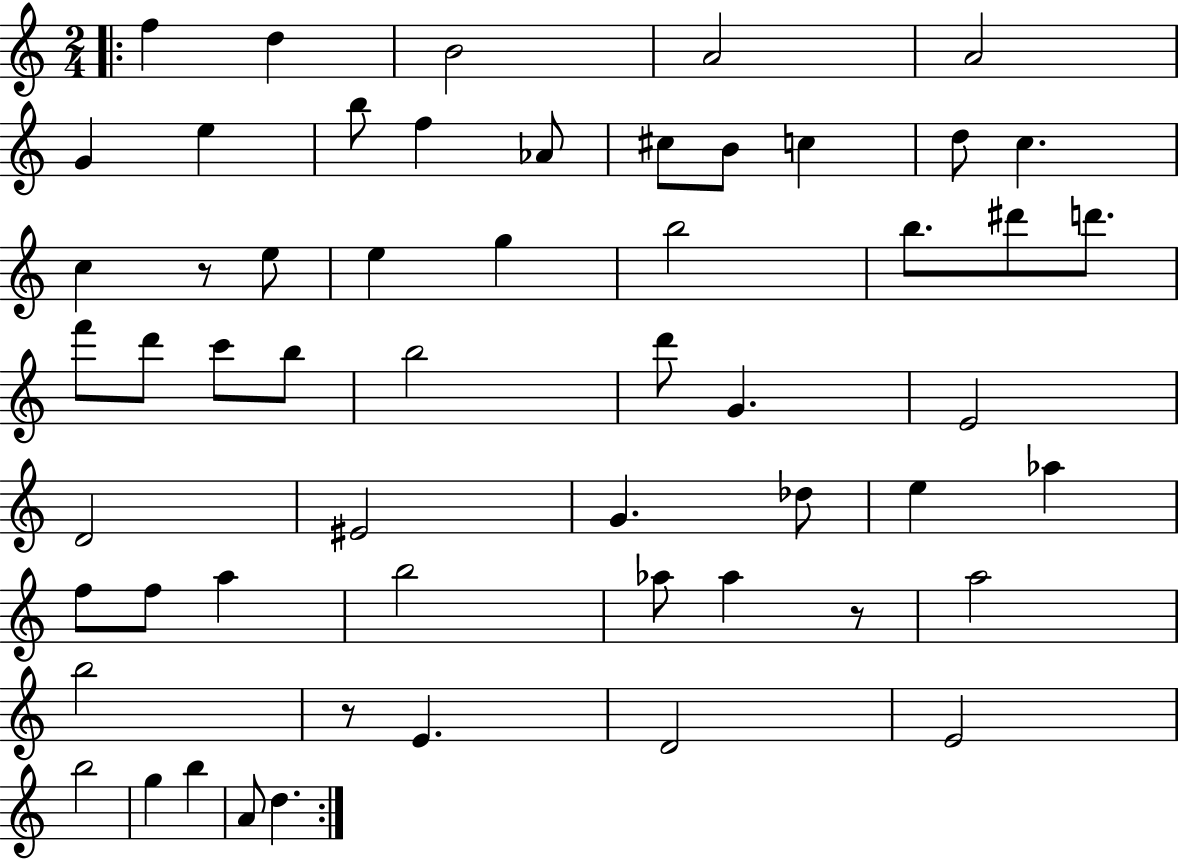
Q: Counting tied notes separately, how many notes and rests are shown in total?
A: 56